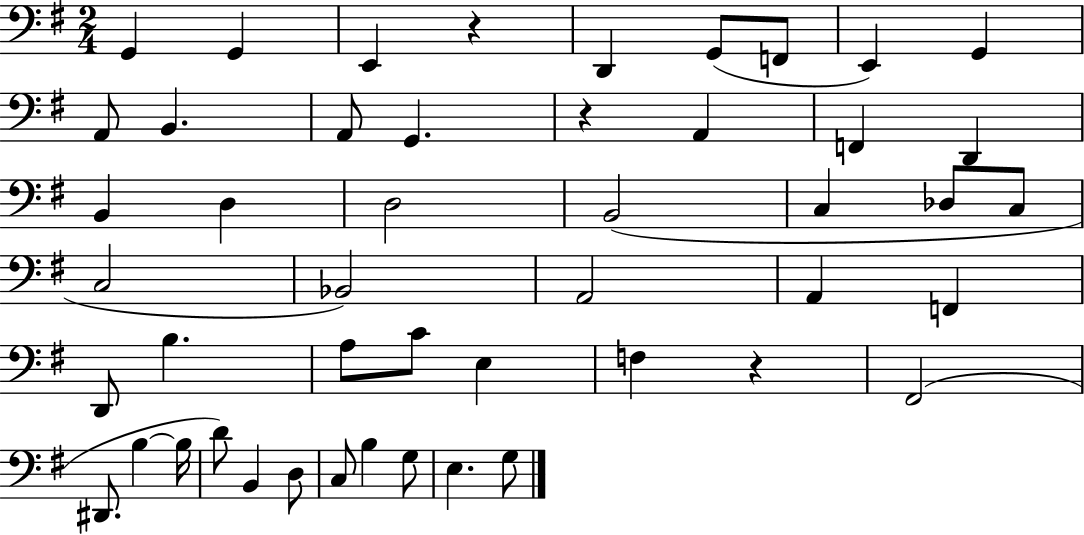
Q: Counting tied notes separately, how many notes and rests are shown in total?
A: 48